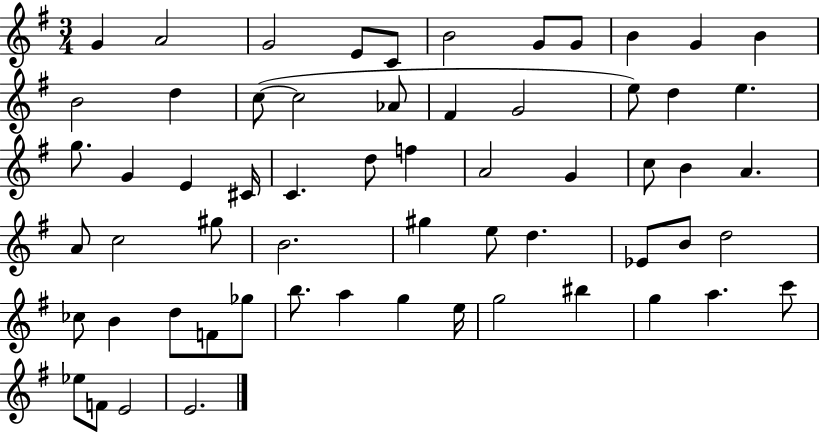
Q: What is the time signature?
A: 3/4